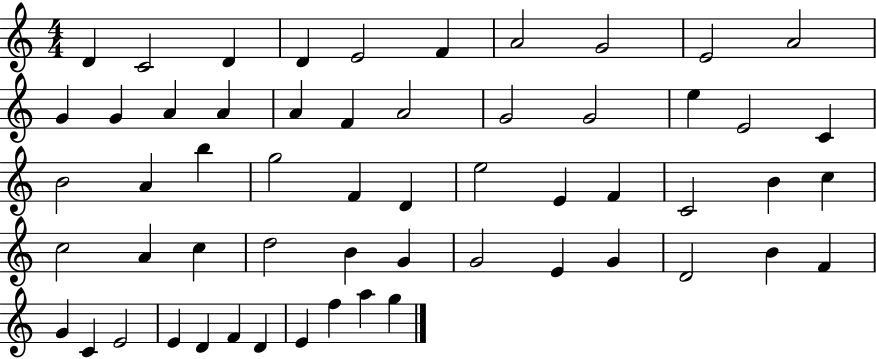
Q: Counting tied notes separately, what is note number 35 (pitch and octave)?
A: C5